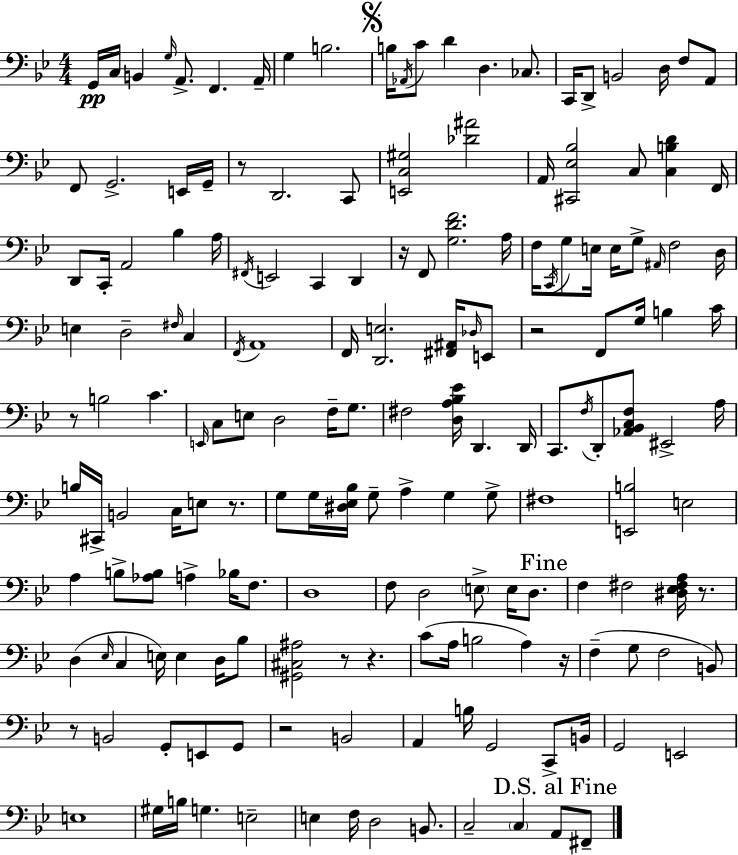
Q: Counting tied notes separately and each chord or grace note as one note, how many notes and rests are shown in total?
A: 170